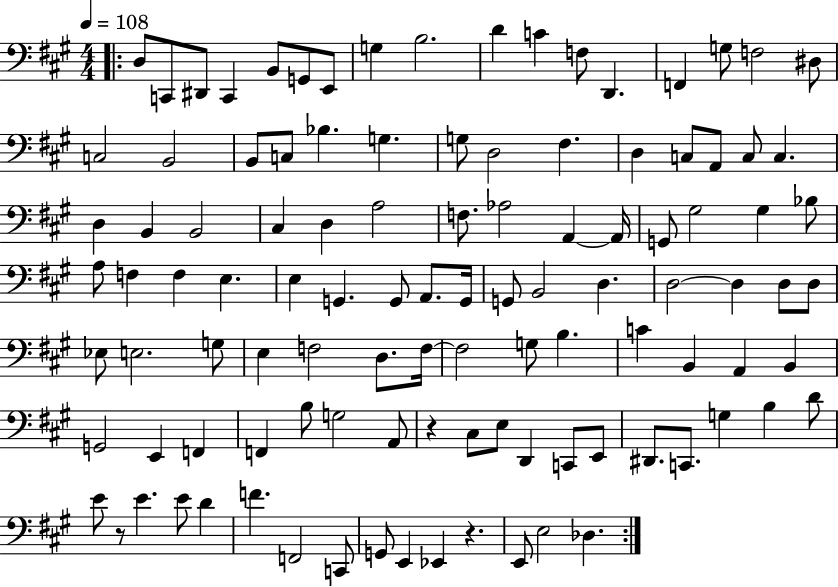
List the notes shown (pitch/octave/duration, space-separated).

D3/e C2/e D#2/e C2/q B2/e G2/e E2/e G3/q B3/h. D4/q C4/q F3/e D2/q. F2/q G3/e F3/h D#3/e C3/h B2/h B2/e C3/e Bb3/q. G3/q. G3/e D3/h F#3/q. D3/q C3/e A2/e C3/e C3/q. D3/q B2/q B2/h C#3/q D3/q A3/h F3/e. Ab3/h A2/q A2/s G2/e G#3/h G#3/q Bb3/e A3/e F3/q F3/q E3/q. E3/q G2/q. G2/e A2/e. G2/s G2/e B2/h D3/q. D3/h D3/q D3/e D3/e Eb3/e E3/h. G3/e E3/q F3/h D3/e. F3/s F3/h G3/e B3/q. C4/q B2/q A2/q B2/q G2/h E2/q F2/q F2/q B3/e G3/h A2/e R/q C#3/e E3/e D2/q C2/e E2/e D#2/e. C2/e. G3/q B3/q D4/e E4/e R/e E4/q. E4/e D4/q F4/q. F2/h C2/e G2/e E2/q Eb2/q R/q. E2/e E3/h Db3/q.